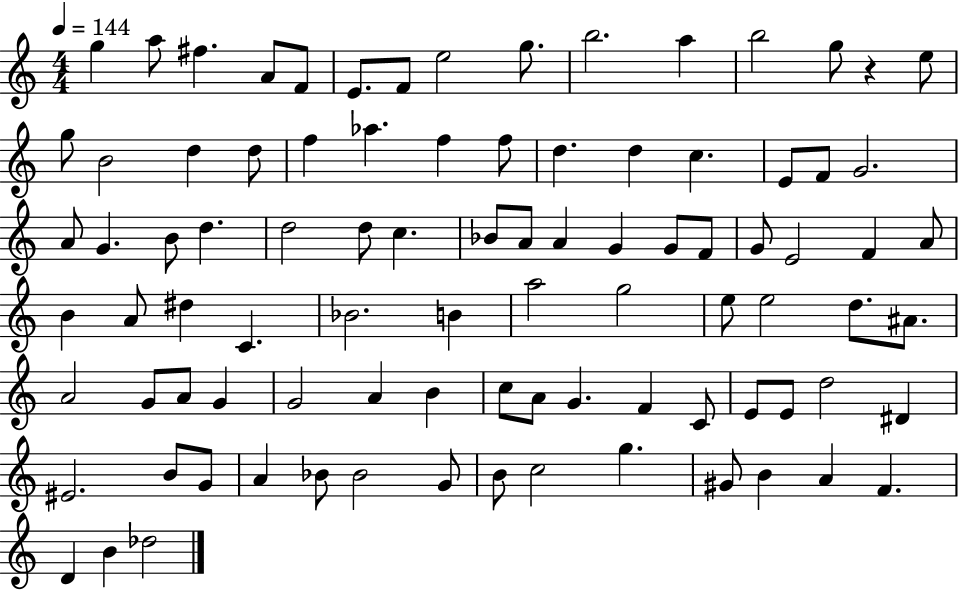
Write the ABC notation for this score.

X:1
T:
M:4/4
L:1/8
Q:1/4=144
K:C
g2 a ^f3 A =F | E3/2 F e4 g3/2 | b6 a2 | b4 g z2 e |
g B4 d2 d | f2 _a3 f2 f | d3 d2 c3 | E F G6 |
A G3 B d3 | d4 d c3 | _B A A2 G2 G F | G E4 F2 A |
B2 A ^d2 C3 | _B6 =B2 | a4 g4 | e e4 d3/2 ^A3/2 |
A4 G A G2 | G4 A2 B2 | c A G3 F2 C | E E d4 ^D2 |
^E6 B G | A2 _B _B4 G | B c4 g3 | ^G B2 A2 F3 |
D2 B2 _d4 |]